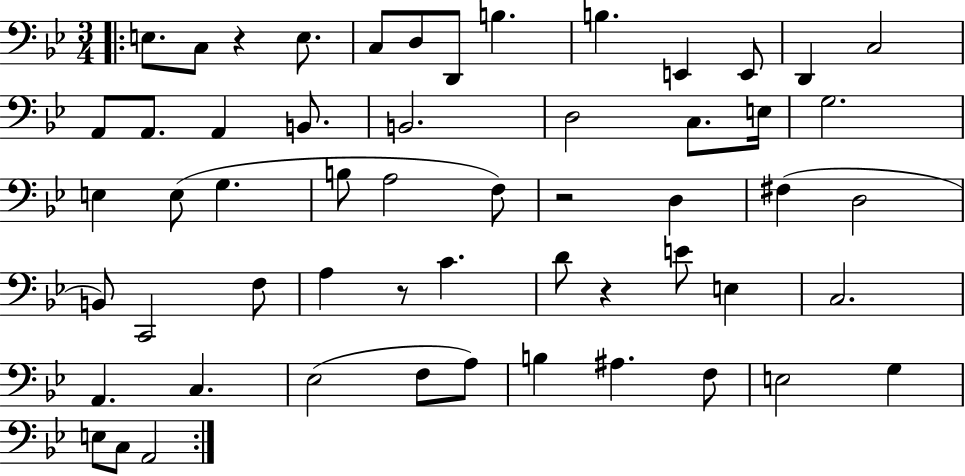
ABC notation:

X:1
T:
M:3/4
L:1/8
K:Bb clef=bass
|: =E,3/2 C, z2 =E,3/2 | C, D, D,, =B,3 | =B,3 =E,,2 =E,, | D,,2 C,4 |
A,, A,,3/2 A,,2 =B,,3/2 | =B,,6 | D,4 C,3/2 =E,/2 | G,6 |
=E,2 (=E, G,3 | =B, A,4 F,) | z4 D,2 | (^F,2 D,4 |
=B,,) C,,4 F, | A,2 z C3 | D z2 =E =E,2 | C,6 |
A,,3 C,3 | (E,4 F, A,) | =B,2 ^A,3 F, | =E,4 G,2 |
=E, C, A,,4 :|